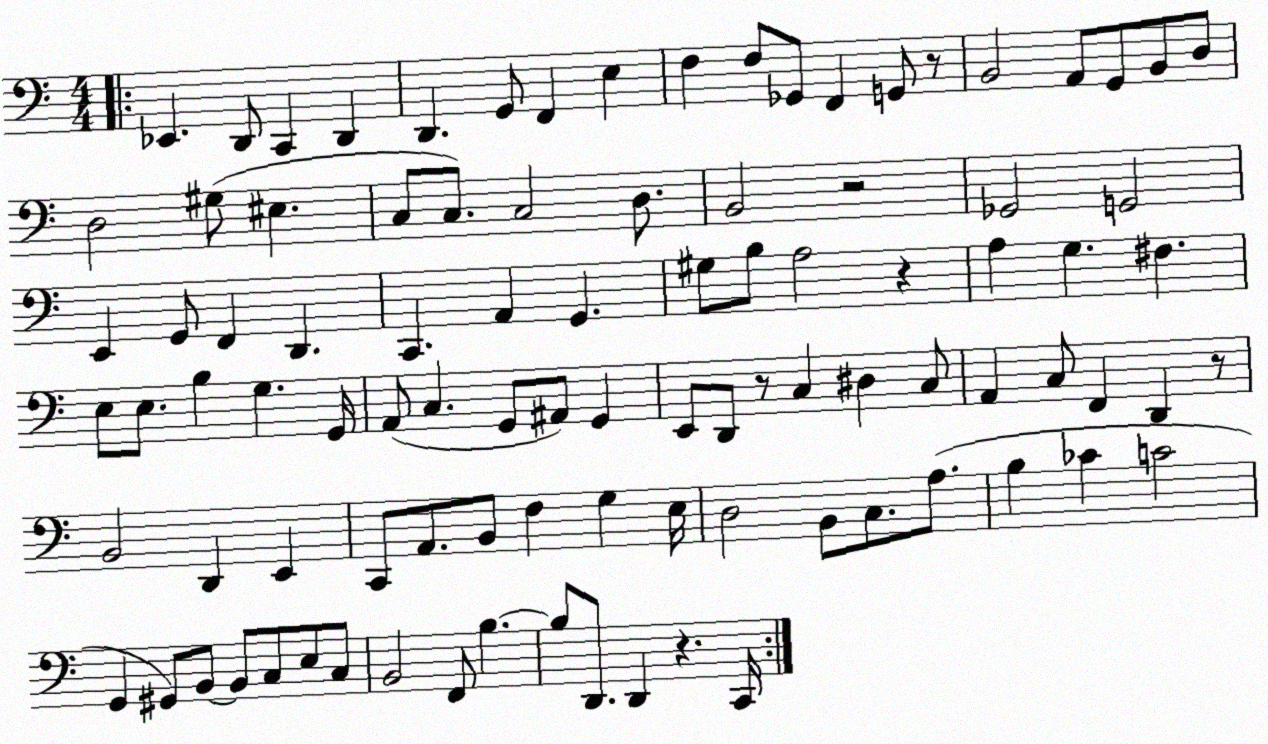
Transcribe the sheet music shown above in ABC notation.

X:1
T:
M:4/4
L:1/8
K:C clef=bass
|: _E,,3 D,, C,,2 D,,2 | D,,3 G,, F,,2 E,2 | F,2 F, _G,, F,,2 =G,, z | B,,4 A,, G,, B,, D, |
D,4 (^G, ^E,3 | C, C,3/2) C,4 D,3/2 | B,,4 z4 | _G,,4 =G,,4 |
E,,2 G,, F,,2 D,,3 | C,,3 A,,2 G,,3 | ^G, B, A,4 z2 | A,2 G,3 ^F,3 |
E, E,3/2 B,2 G,3 G,,/2 | (A,, C,3 G,, ^A,,) G,,2 | E,, D,, z C,2 ^D,2 C, | A,,2 C, F,,2 D,,2 z |
B,,4 D,,2 E,,2 | C,, A,,3/2 B,, F,2 G,2 E,/2 | D,4 B,, C,3/2 (A,3/2 | B,2 _C2 =C4 |
G,,2 ^G,,) B,,- B,, C, E, C, | B,,4 F,, B,3- | B, D,,3/2 D,,2 z3 C,,/2 :|